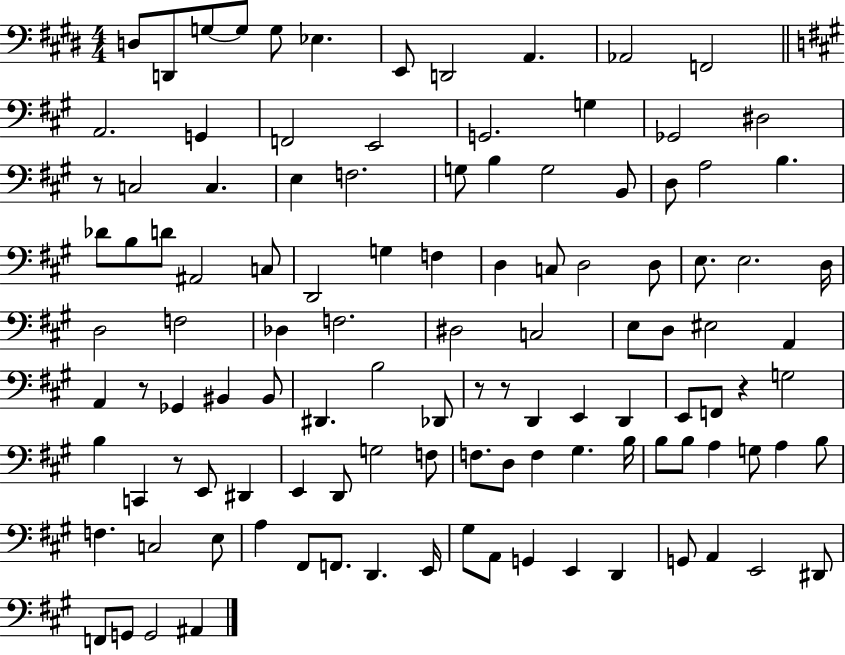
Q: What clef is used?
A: bass